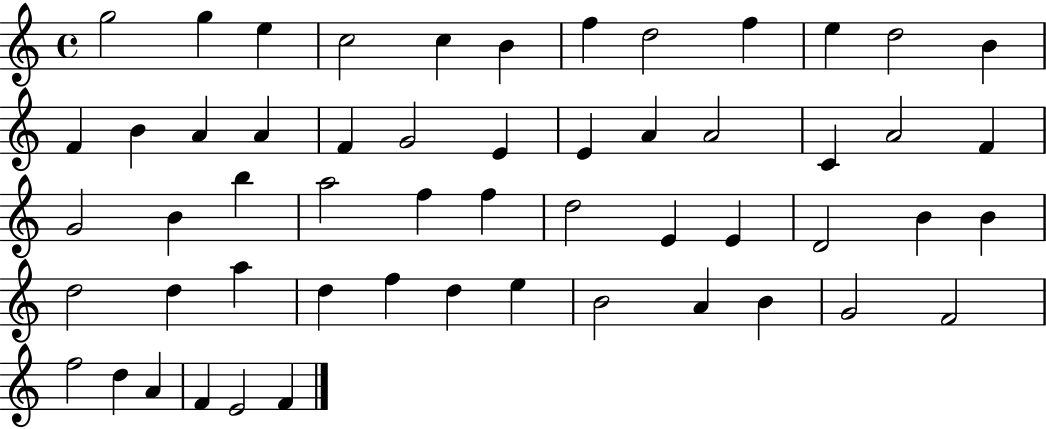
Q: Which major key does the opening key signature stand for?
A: C major